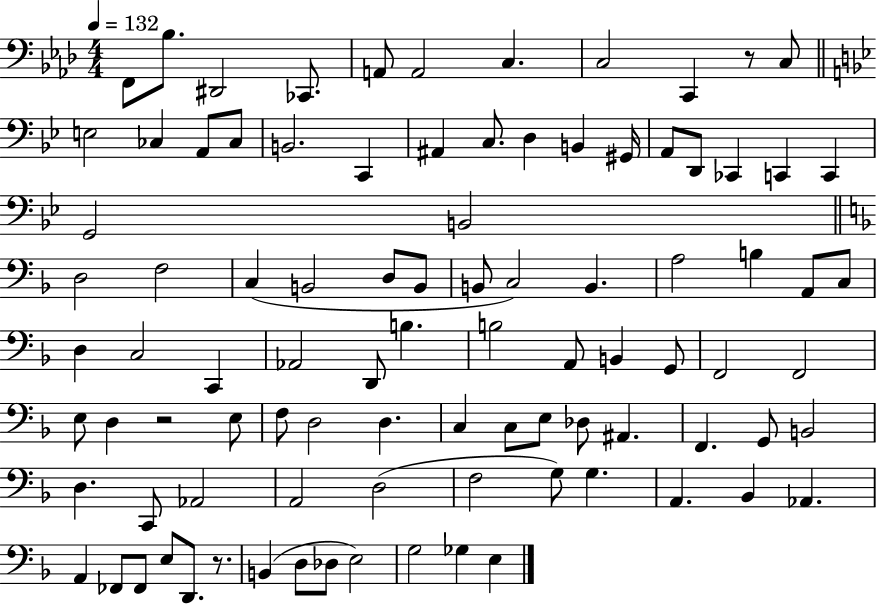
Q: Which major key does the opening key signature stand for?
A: Ab major